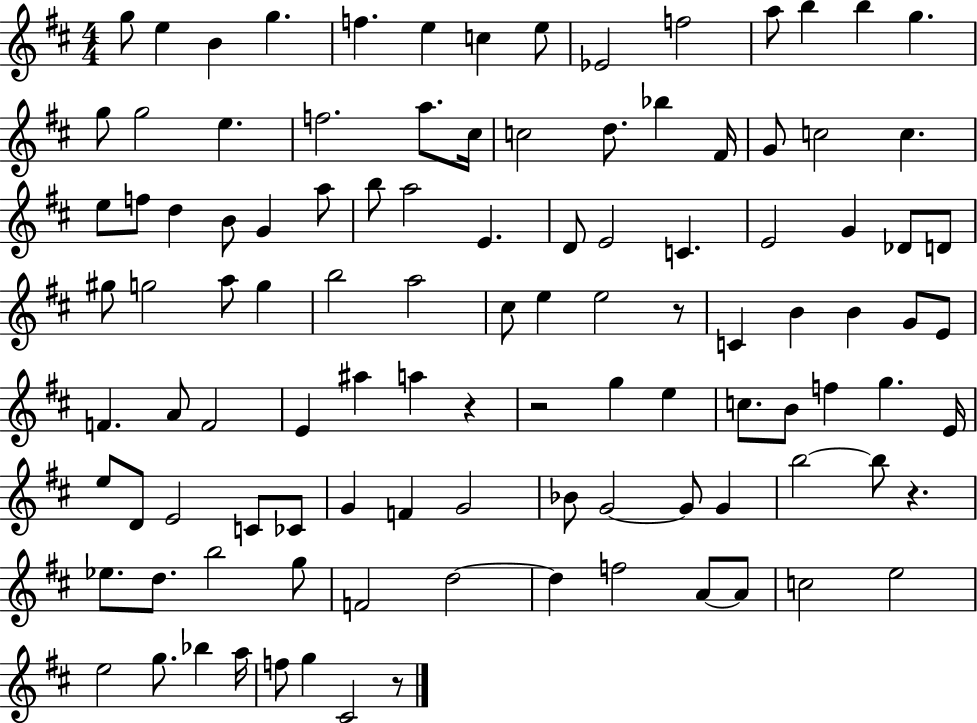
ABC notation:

X:1
T:
M:4/4
L:1/8
K:D
g e2 B2 g3 | =f3 e2 =c2 e | _E4 =f4 | a b2 b2 g3 |
g g4 e3 | =f6 a3/2 c/2 | =c4 d3/2 _b2 F/2 | G =c4 =c3 |
e =f d2 B G2 a | b a4 E3 | D E4 =C3 | E4 G2 _D =D |
^g =g4 a =g2 | b4 a4 | c e2 e4 z | =C2 B2 B2 G E |
=F3 A =F4 | E2 ^a2 =a2 z2 | z4 g2 e2 | =c3/2 B =f2 g3 E/2 |
e D E4 =C _C | G2 =F2 G4 | _B G4- G G2 | b4- b z3 |
_e3/2 d3/2 b4 g | =F4 d4- | d2 =f4 A- A | =c4 e4 |
e4 g3/2 _b2 a/2 | =f g2 C4 z |]